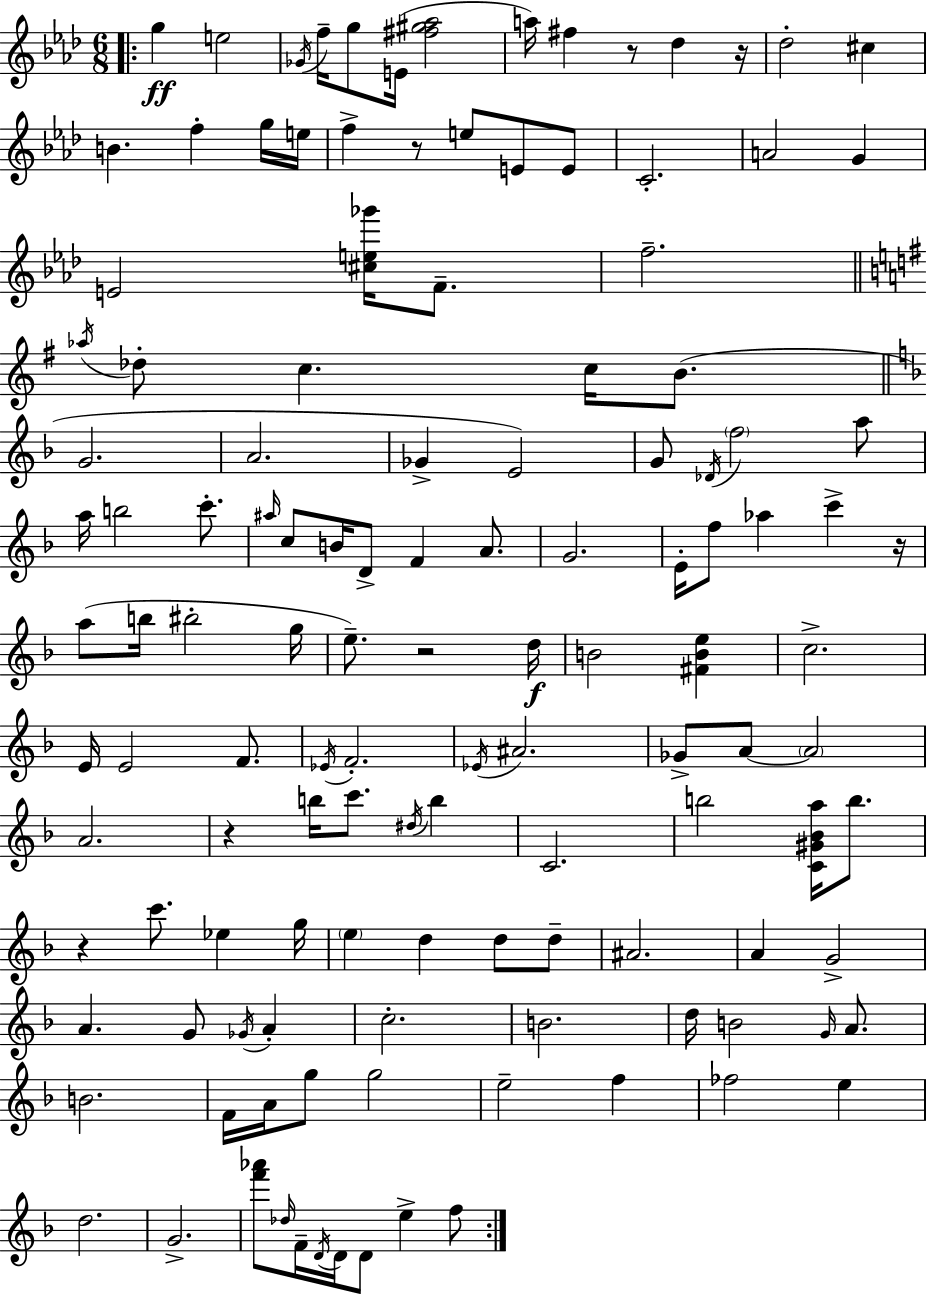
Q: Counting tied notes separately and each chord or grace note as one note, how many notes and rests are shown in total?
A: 128